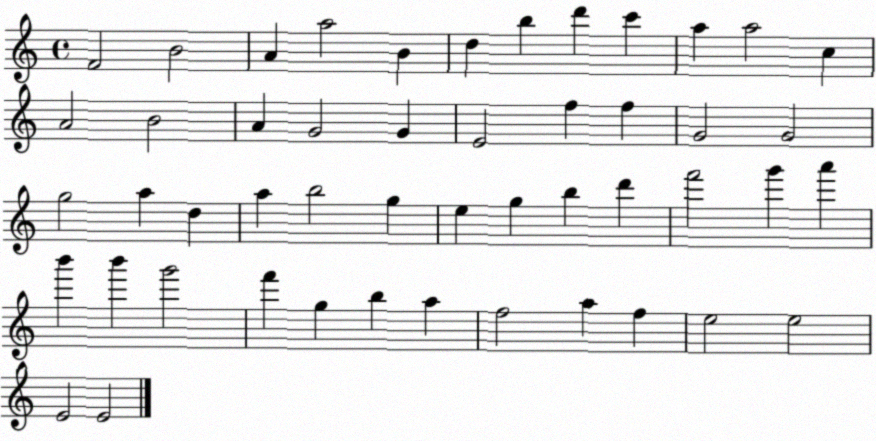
X:1
T:
M:C
L:1/8
K:C
F4 B4 | A2 a4 B2 | d2 b2 d'2 c'2 | a2 a4 c2 |
A4 B4 | A2 G4 G2 | E4 f2 f2 | G4 G4 |
g4 a2 d2 | a2 b4 g2 | e2 g2 b2 d'2 | f'4 g'2 a'2 |
b'2 b'2 g'4 | f'2 g2 b2 a2 | f4 a2 f2 | e4 e4 |
E4 E4 |]